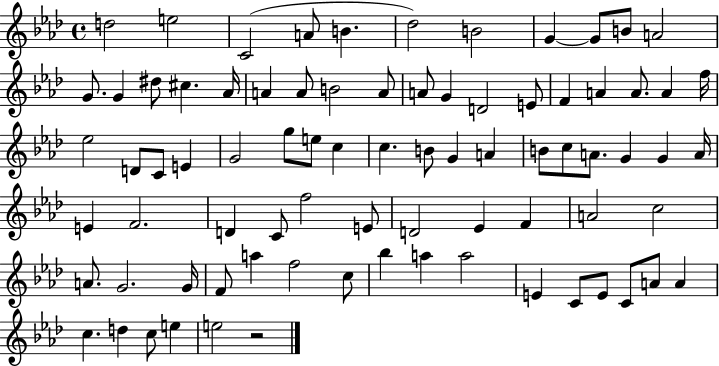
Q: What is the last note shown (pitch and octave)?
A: E5